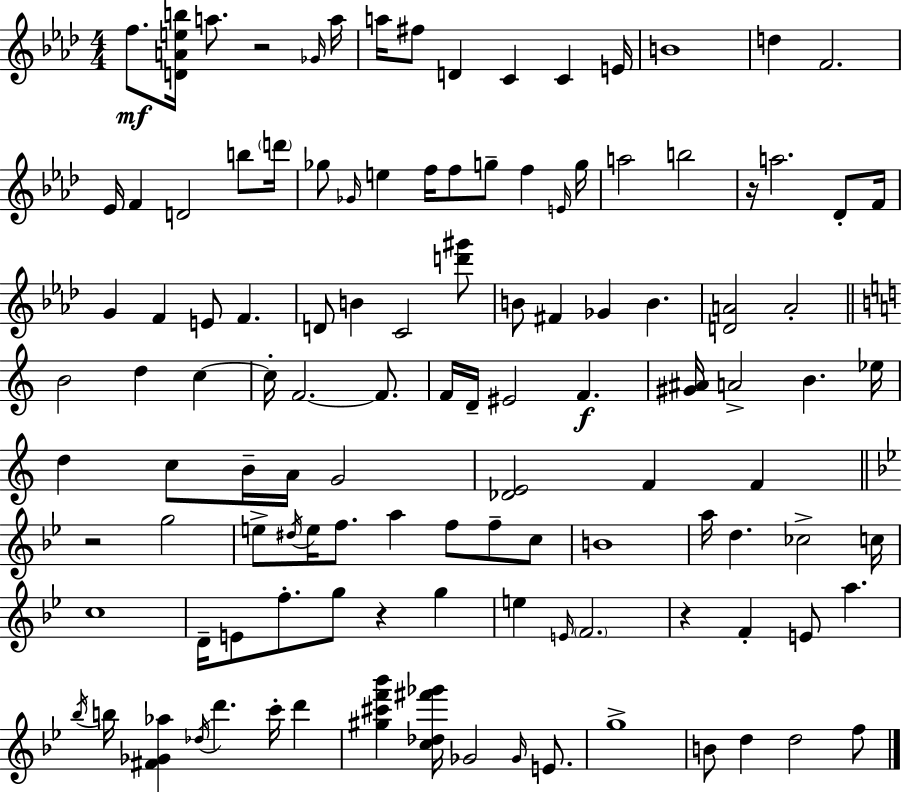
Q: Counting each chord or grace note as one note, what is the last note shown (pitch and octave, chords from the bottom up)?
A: F5